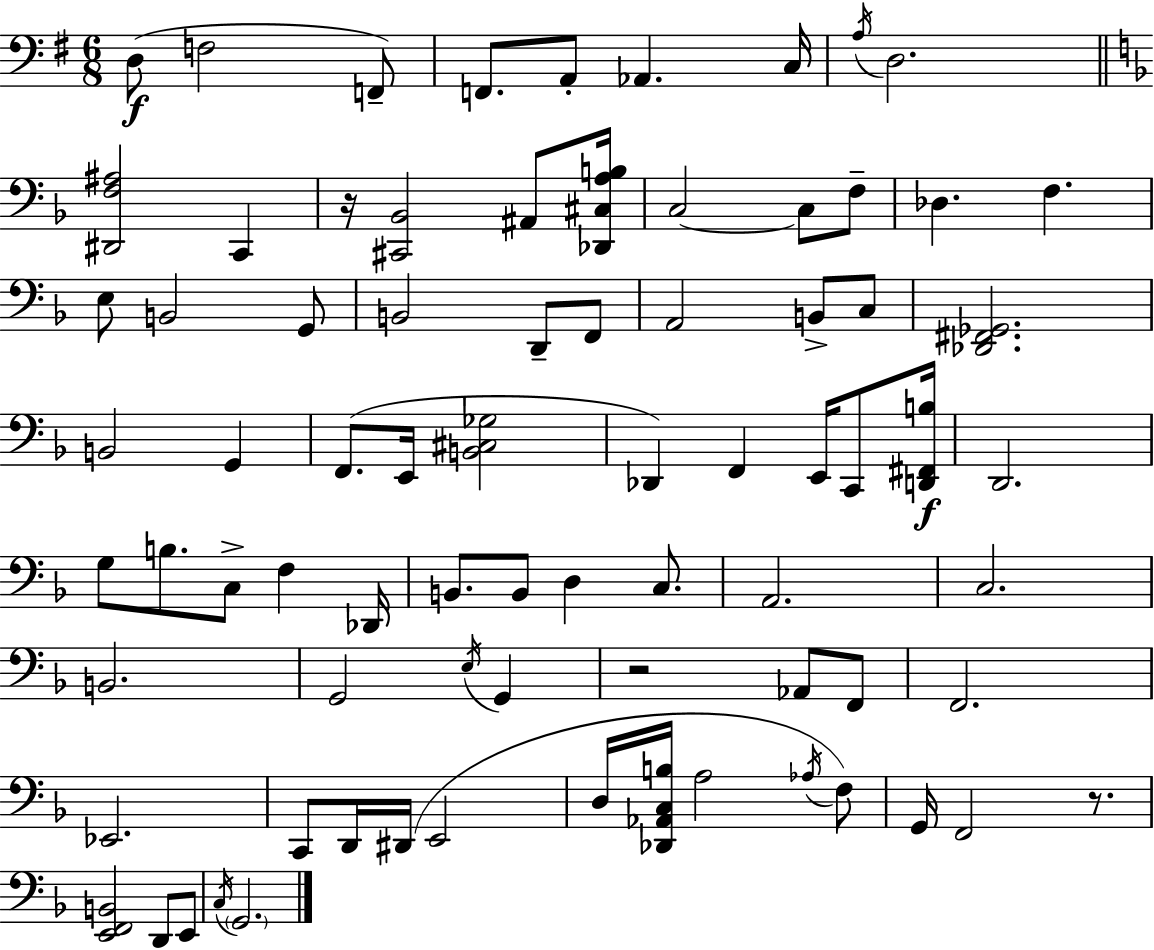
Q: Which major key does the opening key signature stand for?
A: G major